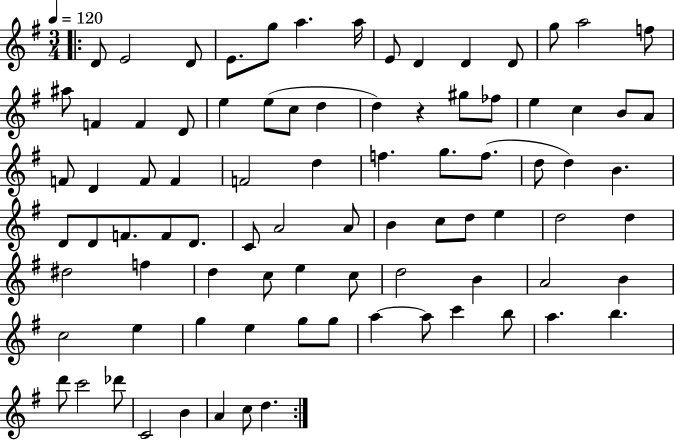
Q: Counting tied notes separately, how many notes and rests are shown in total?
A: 86